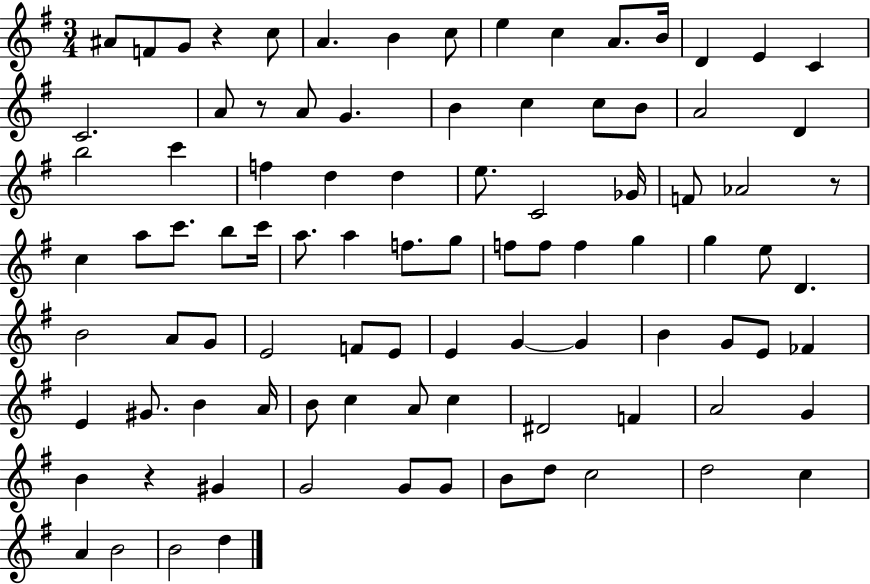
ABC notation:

X:1
T:
M:3/4
L:1/8
K:G
^A =F G z2 c | A3 B2 c | e2 c2 A3/2 B/2 | D2 E2 C2 |
C6 | A z A G3 | B2 c2 c B | A4 D2 |
b4 c'2 | =f2 d2 d2 | e3/2 C4 _G/2 | =F _A4 z |
c2 a c'3/2 b c'/2 | a3/2 a2 =f3/2 g | =f =f =f2 g2 | g2 e D3 |
B4 A G | E4 =F E | E2 G2- G2 | B2 G E _F2 |
E2 ^G3/2 B2 A/2 | B c2 A c2 | ^D4 =F2 | A4 G2 |
B2 z2 ^G2 | G4 G G | B d c4 | d4 c2 |
A2 B4 | B4 d2 |]